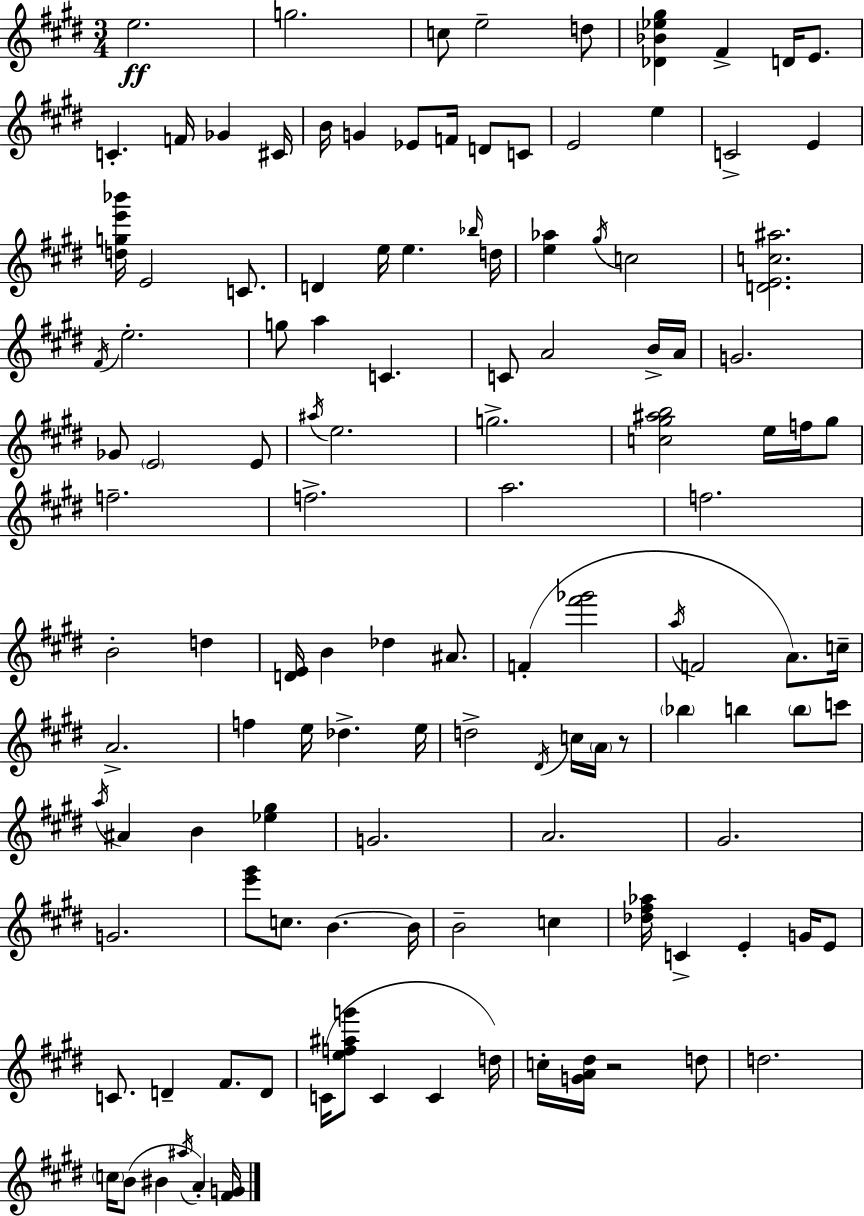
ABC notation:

X:1
T:
M:3/4
L:1/8
K:E
!ff!e6 | =g6 | =c !tenuto!e4 =d | [_D_B_eg]2 !accent!F2 =D/2 =E3/2 |
.=C3 =F/2 _G2 ^C/2 | B/2 =G2 _E =F/2 =D =C | E4 e2 | !accent!=C4 E2 |
[=d=ge'_b']/2 E4 =C3/2 | =D2 e/2 e3 {_b/2} =d/2 | [e_a]2 {/g/2} =c4 | [=DE=c^a]6 |
{/F/2} .e6 | =g a2 =C3 | =C A4 !accent!B/2 A/2 | =G6 |
_G E4 E | {/^a/2} e6 | !accent!=g6 | [=cg^ab]4 e/2 =f/2 g |
!tenuto!=f6 | !accent!=f6 | a6 | =f6 |
.B4 =d2 | [=DE]/2 B2 _d2 ^A3/2 | (.=F2 [^f'_g']4 | {/a/2} =F4 A3/2) !tenuto!=c/2 |
!accent!A6 | =f2 e/2 !accent!_d3 e/2 | !accent!=d4 {/^D/2} =c/2 A/2 z | _b2 =b2 =b =c' |
{/a/2} ^A2 B2 [_eg]2 | =G6 | A6 | G6 |
=G6 | [e'g'] =c3/2 B3- B/2 | !tenuto!B4 =c2 | [_df_a]/2 !accent!=C2 .E2 =G/2 E |
=C3/2 !tenuto!=D2 F3/2 =D | (=C/2 [e=f^a=g'] =C2 =C2 =d/2) | .=c/2 [=GAd]/2 z4 =d | =d6 |
=c/2 (B ^B2 {/^a/2} .=A2) [F=G]/2 |]